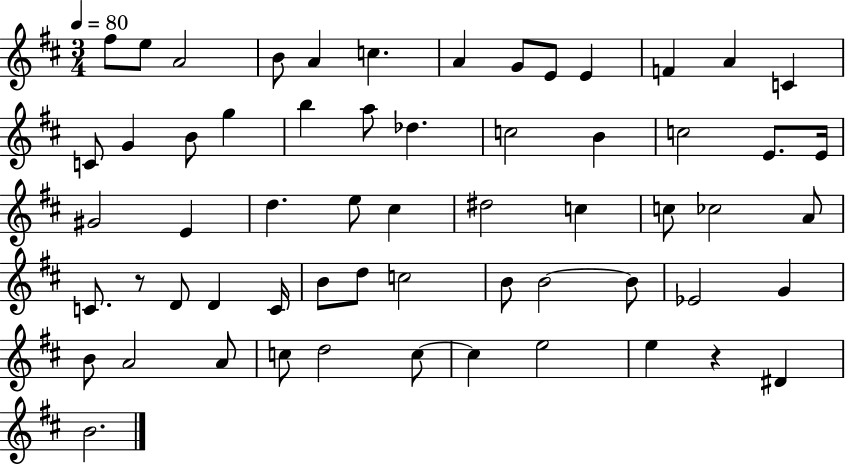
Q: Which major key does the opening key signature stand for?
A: D major